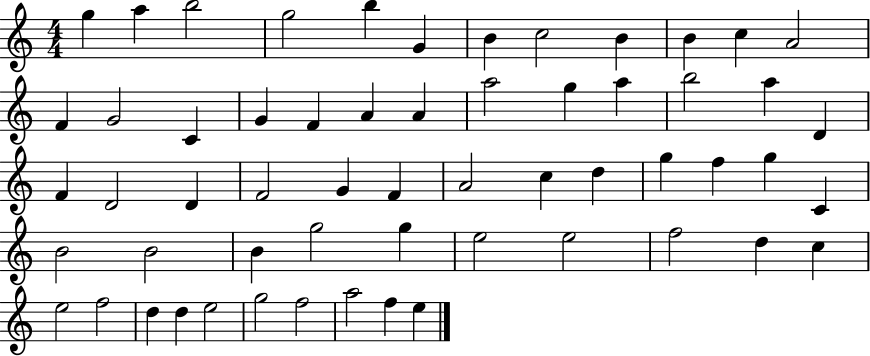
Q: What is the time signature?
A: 4/4